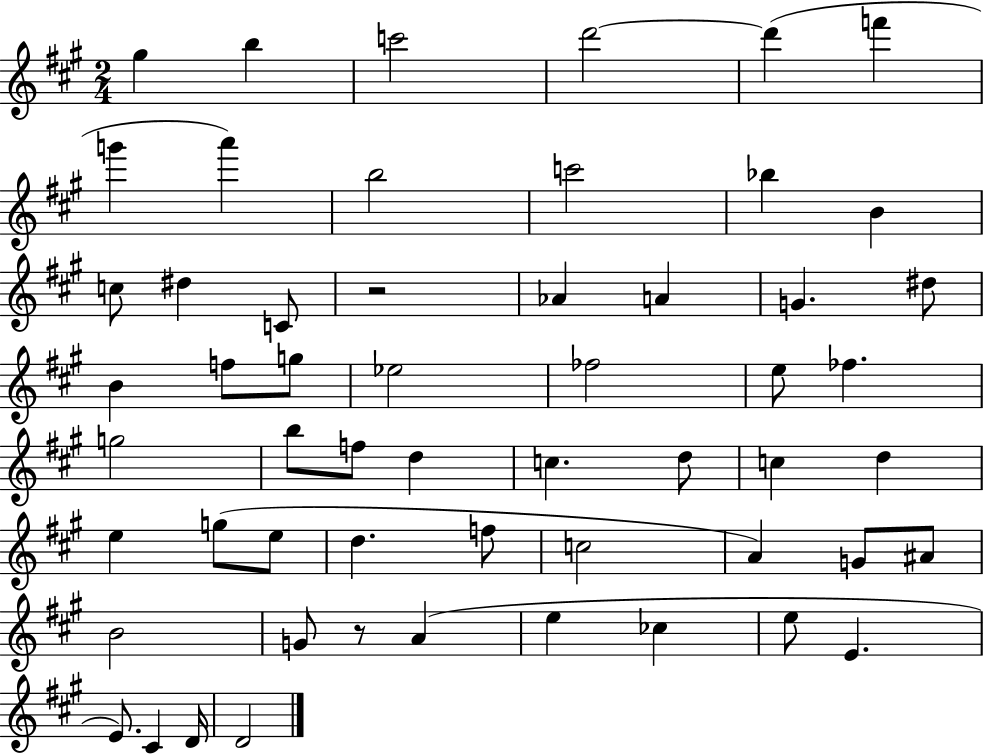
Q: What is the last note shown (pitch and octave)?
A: D4